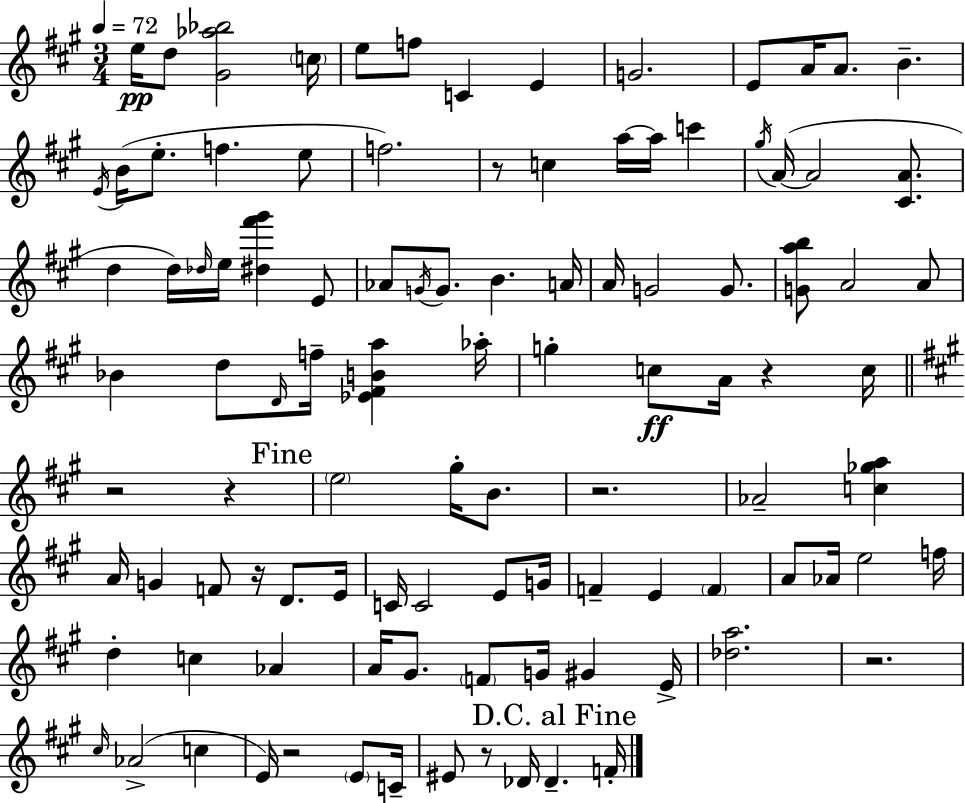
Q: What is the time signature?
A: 3/4